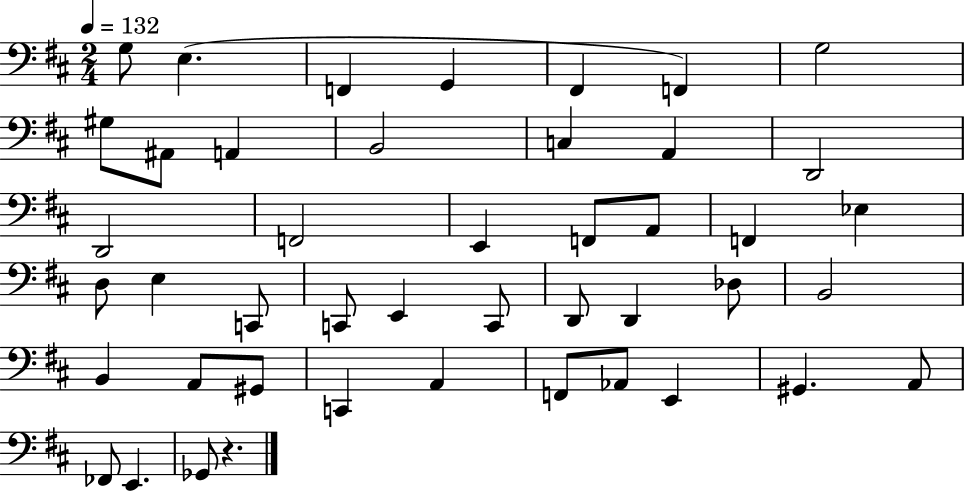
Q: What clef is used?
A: bass